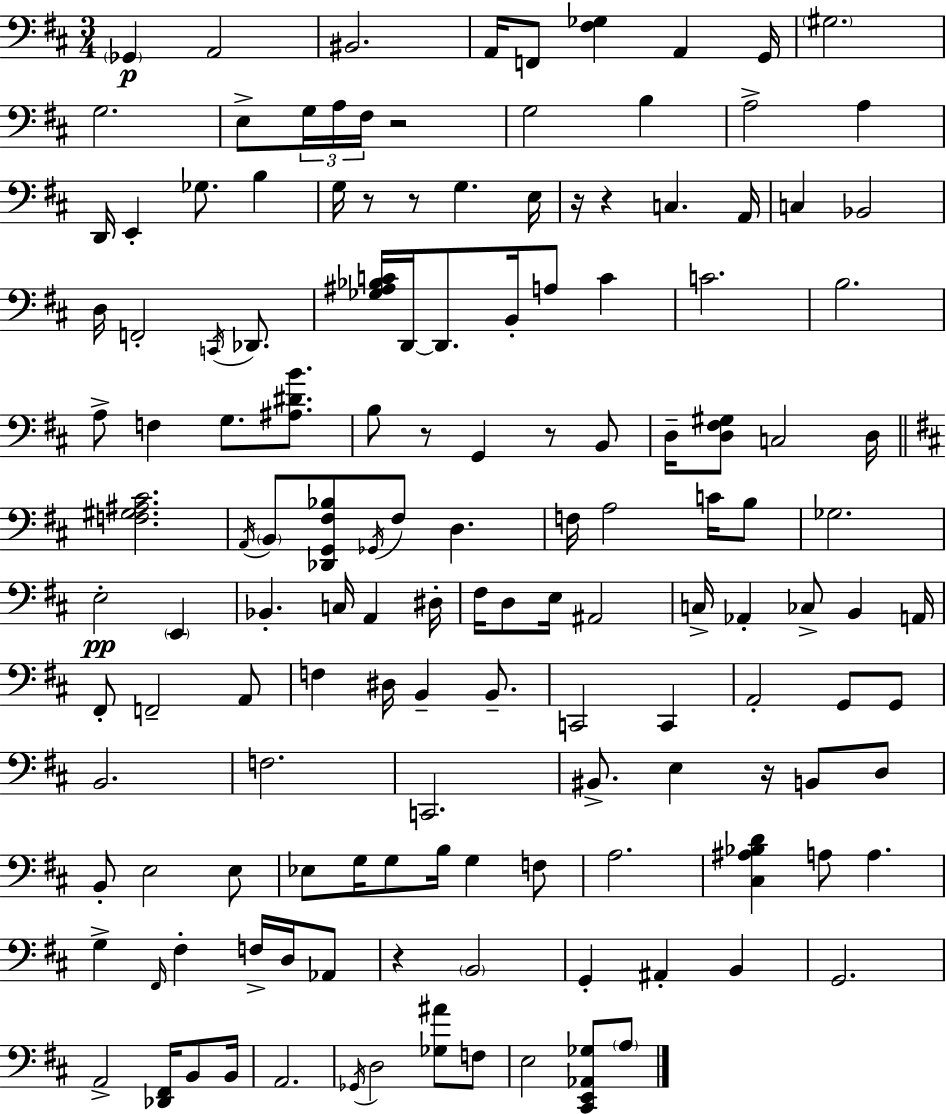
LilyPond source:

{
  \clef bass
  \numericTimeSignature
  \time 3/4
  \key d \major
  \parenthesize ges,4\p a,2 | bis,2. | a,16 f,8 <fis ges>4 a,4 g,16 | \parenthesize gis2. | \break g2. | e8-> \tuplet 3/2 { g16 a16 fis16 } r2 | g2 b4 | a2-> a4 | \break d,16 e,4-. ges8. b4 | g16 r8 r8 g4. e16 | r16 r4 c4. a,16 | c4 bes,2 | \break d16 f,2-. \acciaccatura { c,16 } des,8. | <ges ais bes c'>16 d,16~ d,8. b,16-. a8 c'4 | c'2. | b2. | \break a8-> f4 g8. <ais dis' b'>8. | b8 r8 g,4 r8 b,8 | d16-- <d fis gis>8 c2 d16 | \bar "||" \break \key d \major <f gis ais cis'>2. | \acciaccatura { a,16 } \parenthesize b,8 <des, g, fis bes>8 \acciaccatura { ges,16 } fis8 d4. | f16 a2 c'16 b8 | ges2. | \break e2-.\pp \parenthesize e,4 | bes,4.-. c16 a,4 dis16-. | fis16 d8 e16 ais,2 | c16-> aes,4-. ces8-> b,4 a,16 | \break fis,8-. f,2-- a,8 | f4 dis16 b,4-- b,8.-- | c,2 c,4 | a,2-. g,8 g,8 | \break b,2. | f2. | c,2. | bis,8.-> e4 r16 b,8 d8 | \break b,8-. e2 e8 | ees8 g16 g8 b16 g4 f8 | a2. | <cis ais bes d'>4 a8 a4. | \break g4-> \grace { fis,16 } fis4-. f16-> d16 aes,8 | r4 \parenthesize b,2 | g,4-. ais,4-. b,4 | g,2. | \break a,2-> <des, fis,>16 b,8 b,16 | a,2. | \acciaccatura { ges,16 } d2 <ges ais'>8 f8 | e2 <cis, e, aes, ges>8 \parenthesize a8 | \break \bar "|."
}